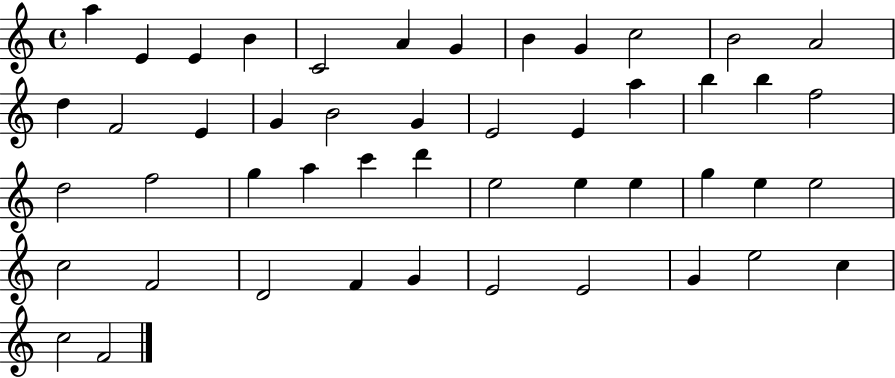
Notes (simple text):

A5/q E4/q E4/q B4/q C4/h A4/q G4/q B4/q G4/q C5/h B4/h A4/h D5/q F4/h E4/q G4/q B4/h G4/q E4/h E4/q A5/q B5/q B5/q F5/h D5/h F5/h G5/q A5/q C6/q D6/q E5/h E5/q E5/q G5/q E5/q E5/h C5/h F4/h D4/h F4/q G4/q E4/h E4/h G4/q E5/h C5/q C5/h F4/h